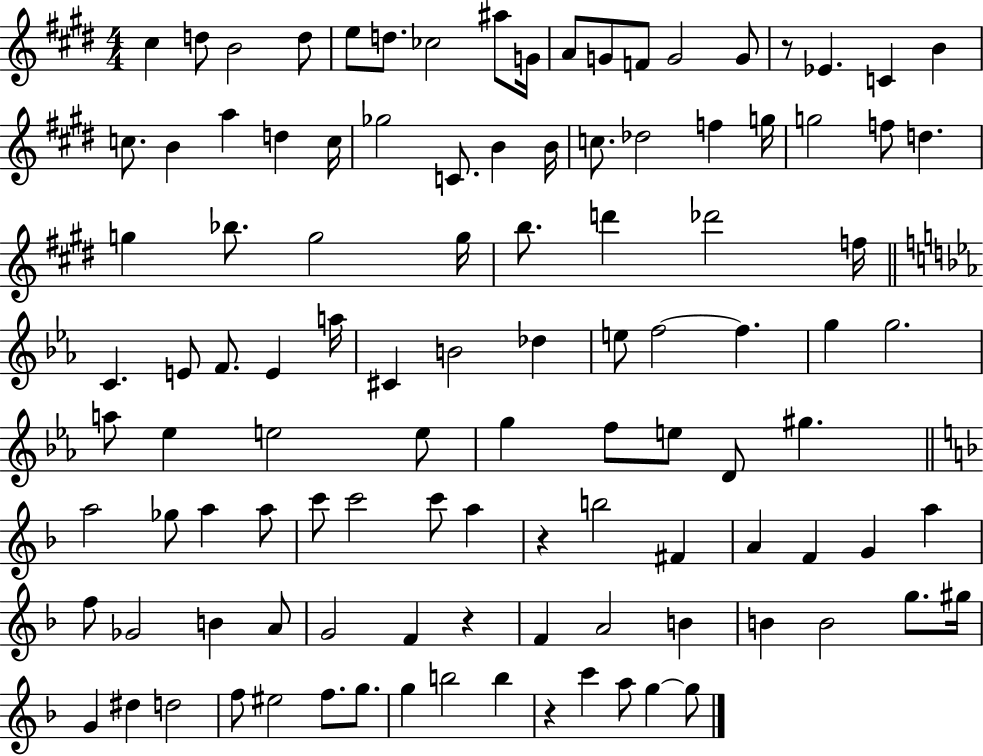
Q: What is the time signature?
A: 4/4